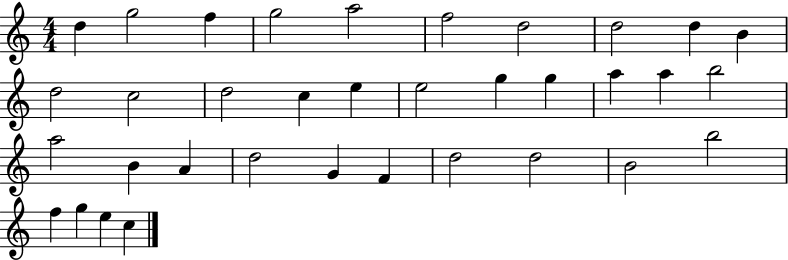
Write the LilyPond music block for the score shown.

{
  \clef treble
  \numericTimeSignature
  \time 4/4
  \key c \major
  d''4 g''2 f''4 | g''2 a''2 | f''2 d''2 | d''2 d''4 b'4 | \break d''2 c''2 | d''2 c''4 e''4 | e''2 g''4 g''4 | a''4 a''4 b''2 | \break a''2 b'4 a'4 | d''2 g'4 f'4 | d''2 d''2 | b'2 b''2 | \break f''4 g''4 e''4 c''4 | \bar "|."
}